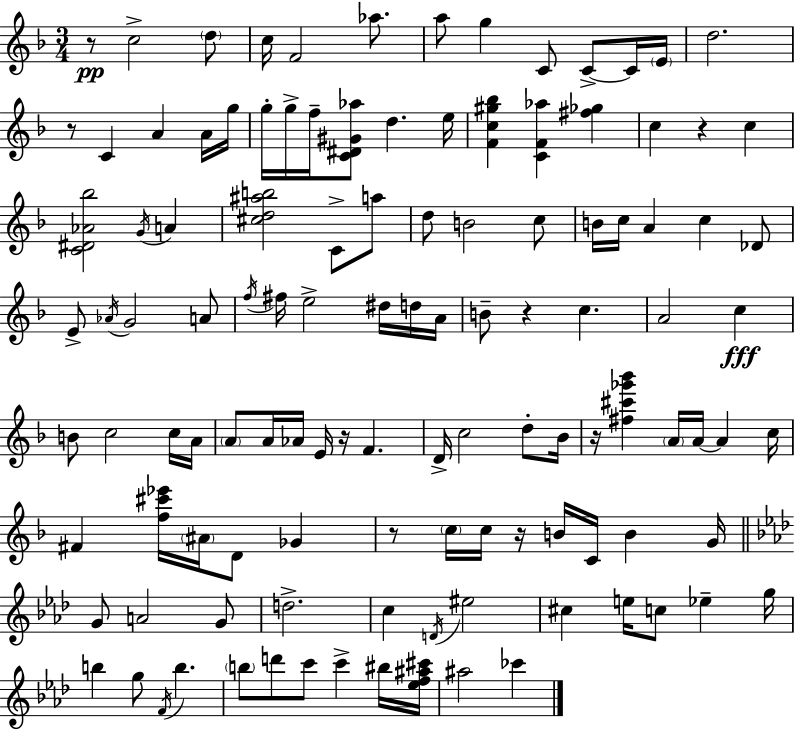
R/e C5/h D5/e C5/s F4/h Ab5/e. A5/e G5/q C4/e C4/e C4/s E4/s D5/h. R/e C4/q A4/q A4/s G5/s G5/s G5/s F5/s [C4,D#4,G#4,Ab5]/e D5/q. E5/s [F4,C5,G#5,Bb5]/q [C4,F4,Ab5]/q [F#5,Gb5]/q C5/q R/q C5/q [C4,D#4,Ab4,Bb5]/h {G4/s} A4/q [C#5,D5,A#5,B5]/h C4/e A5/e D5/e B4/h C5/e B4/s C5/s A4/q C5/q Db4/e E4/e {Ab4/s} G4/h A4/e {F5/s} F#5/s E5/h D#5/s D5/s A4/s B4/e R/q C5/q. A4/h C5/q B4/e C5/h C5/s A4/s A4/e A4/s Ab4/s E4/s R/s F4/q. D4/s C5/h D5/e Bb4/s R/s [F#5,C#6,Gb6,Bb6]/q A4/s A4/s A4/q C5/s F#4/q [F5,C#6,Eb6]/s A#4/s D4/e Gb4/q R/e C5/s C5/s R/s B4/s C4/s B4/q G4/s G4/e A4/h G4/e D5/h. C5/q {D4/s} E#5/h C#5/q E5/s C5/e Eb5/q G5/s B5/q G5/e {F4/s} B5/q. B5/e D6/e C6/e C6/q B#5/s [Eb5,F5,A#5,C#6]/s A#5/h Cb6/q